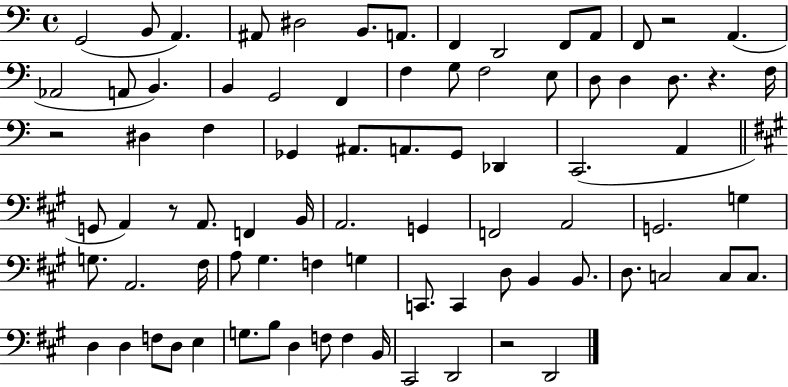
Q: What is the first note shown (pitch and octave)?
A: G2